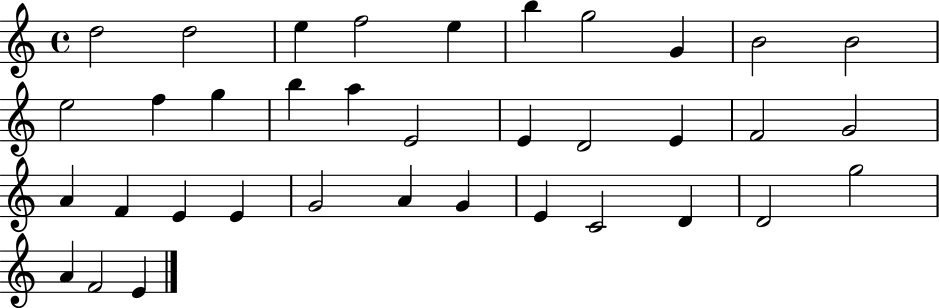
{
  \clef treble
  \time 4/4
  \defaultTimeSignature
  \key c \major
  d''2 d''2 | e''4 f''2 e''4 | b''4 g''2 g'4 | b'2 b'2 | \break e''2 f''4 g''4 | b''4 a''4 e'2 | e'4 d'2 e'4 | f'2 g'2 | \break a'4 f'4 e'4 e'4 | g'2 a'4 g'4 | e'4 c'2 d'4 | d'2 g''2 | \break a'4 f'2 e'4 | \bar "|."
}